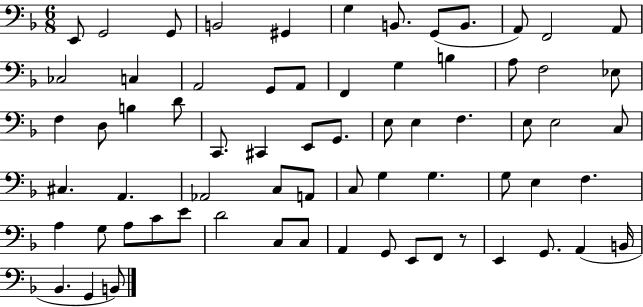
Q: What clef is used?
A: bass